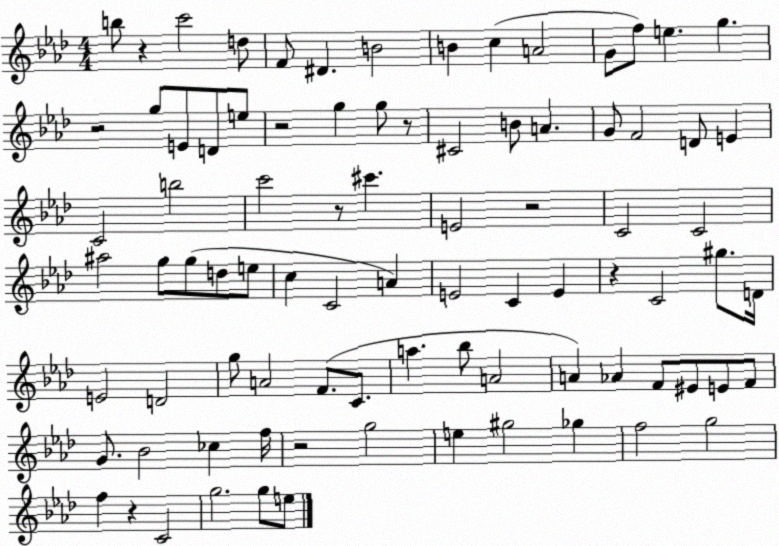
X:1
T:
M:4/4
L:1/8
K:Ab
=b z2 c'4 =d | F ^D3 =B4 | =B2 (c2 =A4 | G f) =e3 g3 |
z4 g =E =D =e | z4 g2 g z | ^C4 =B =A3 | G F4 =D =E2 |
C4 =b4 | c'4 z ^c'3 | =E4 z4 | C4 C4 |
^a4 g (g =d =e | c2 C4 =A2) | =E4 C2 =E2 | z2 C4 ^g3/2 =D/2 |
=E4 =D4 | g =A4 (F3/2 C3/2 | =a3 b =A4 | =A2) _A2 F ^E =E F |
G3/2 B4 _c2 f/2 | z4 g4 | =e2 ^g4 _g2 | f4 g4 |
f2 z2 C4 | g6 g =e |]